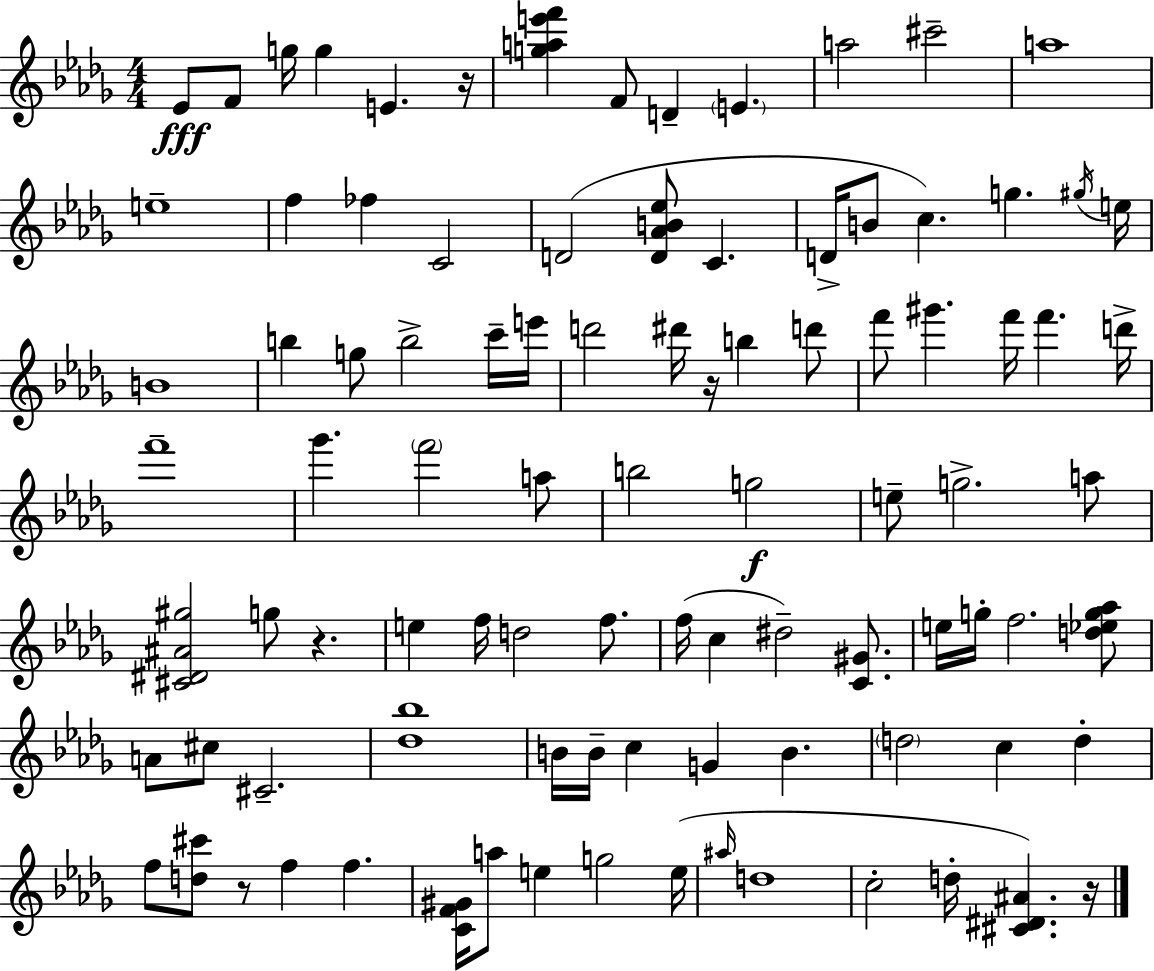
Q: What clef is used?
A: treble